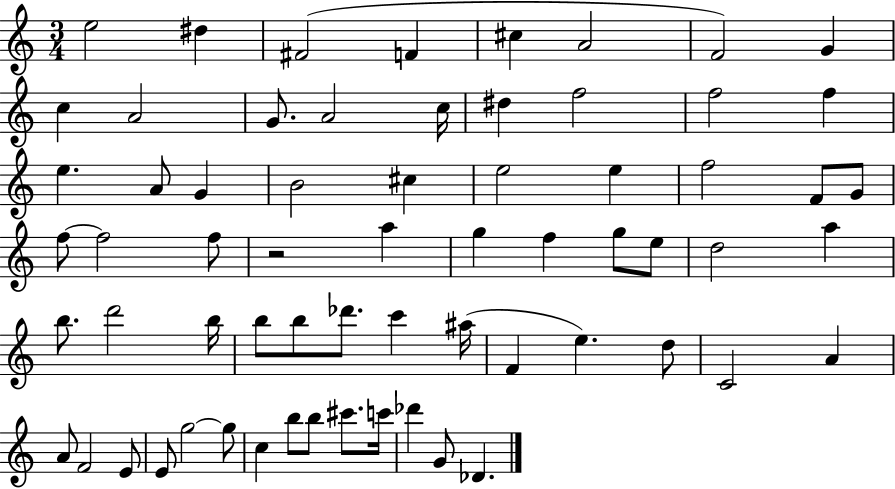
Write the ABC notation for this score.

X:1
T:
M:3/4
L:1/8
K:C
e4 ^d2 | (^F4 =F2 | ^c2 A4 | F4) G2 |
c2 A4 | G3/2 A4 c/2 | ^d2 f4 | f4 f2 |
e3 A G2 | B4 ^c2 | e4 e2 | f4 F G |
f- f4 f | z4 a2 | g2 f2 g e | d4 a2 |
b3/2 d'4 b/2 | b b _d'3/2 c'2 (^a/2 | F2 e3) d | C4 A2 |
A F4 E | E g4- g | c2 b b ^c'3/2 =c'/2 | _d'2 G _D3 |]